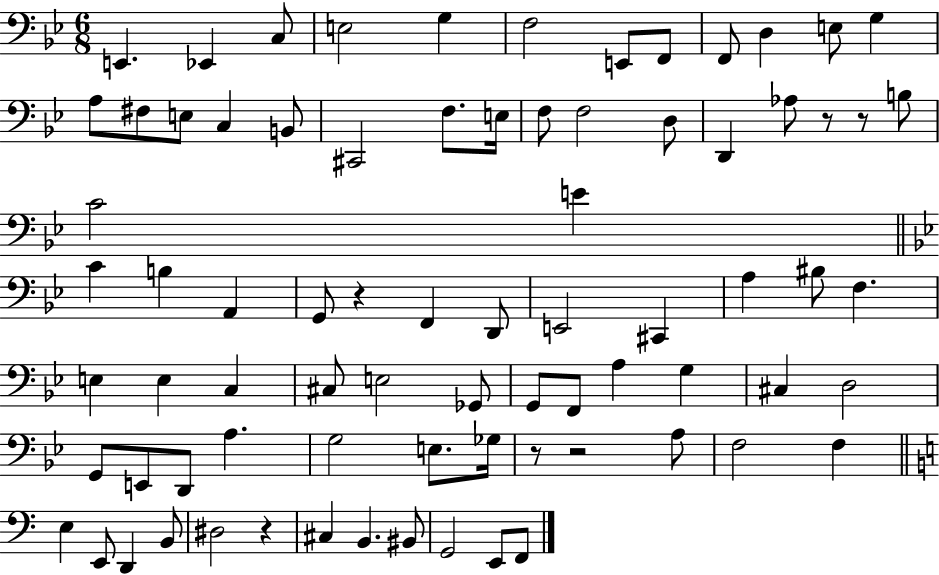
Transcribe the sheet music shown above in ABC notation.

X:1
T:
M:6/8
L:1/8
K:Bb clef=bass
=E,,3 _E,,2 C, | =E,4 G,2 | F,4 =E,, F,, | F,, D,2 =E, G,2 |
A, ^F, =E, C,2 =B,, | ^C,,4 F,3/2 =E,/2 | F, F,4 D, | D,,2 _A, z z =B, |
C4 =E2 ||
K:Bb clef=bass
C2 =B,2 A,,2 | G,, z2 F,,2 D,, | =E,,4 ^C,,2 | A,2 ^B, F,3 |
=E,2 =E,2 C,2 | ^C, =E,4 _G,, | G,, F,, A,2 G,2 | ^C,2 D,4 |
G,, =E,, D,, A,3 | G,4 =E,3/2 _G,/2 | z z4 A, | F,4 F,2 ||
K:C clef=bass
E,2 E,, D,,2 B,, | ^D,4 z2 | ^C,2 B,,3 ^B,, | G,,4 E,, F,, |]